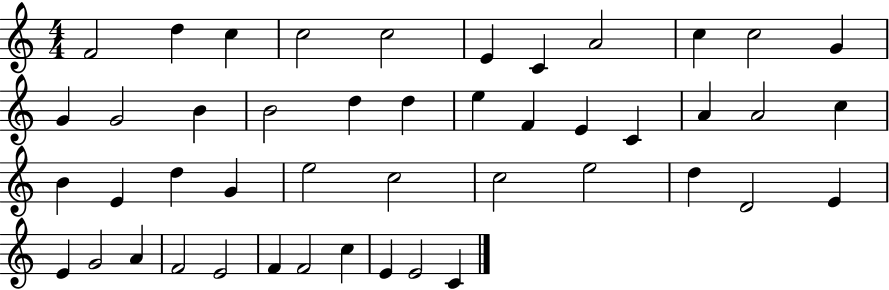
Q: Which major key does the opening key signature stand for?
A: C major